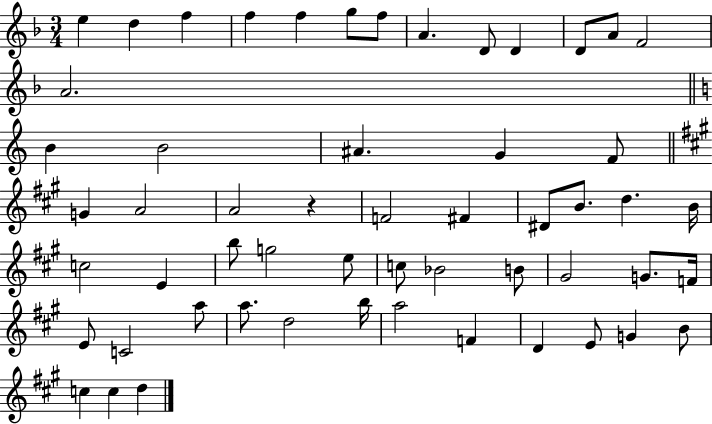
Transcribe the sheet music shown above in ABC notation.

X:1
T:
M:3/4
L:1/8
K:F
e2 d2 f2 | f2 f2 g f | A3 D D2 | D A F4 |
A6 ||
K:Am
B2 B4 | ^A3 G2 F ||
K:A
=G2 A4 | A4 z2 | =F4 ^F2 | ^D B3/2 =d3 B/2 |
=c4 E2 | b =g4 e | =c _B4 =B | G4 =G3/2 =F/2 |
E =C4 a | a3/2 d4 b/2 | a4 =F2 | D2 E =G2 B |
=c2 =c2 d2 |]